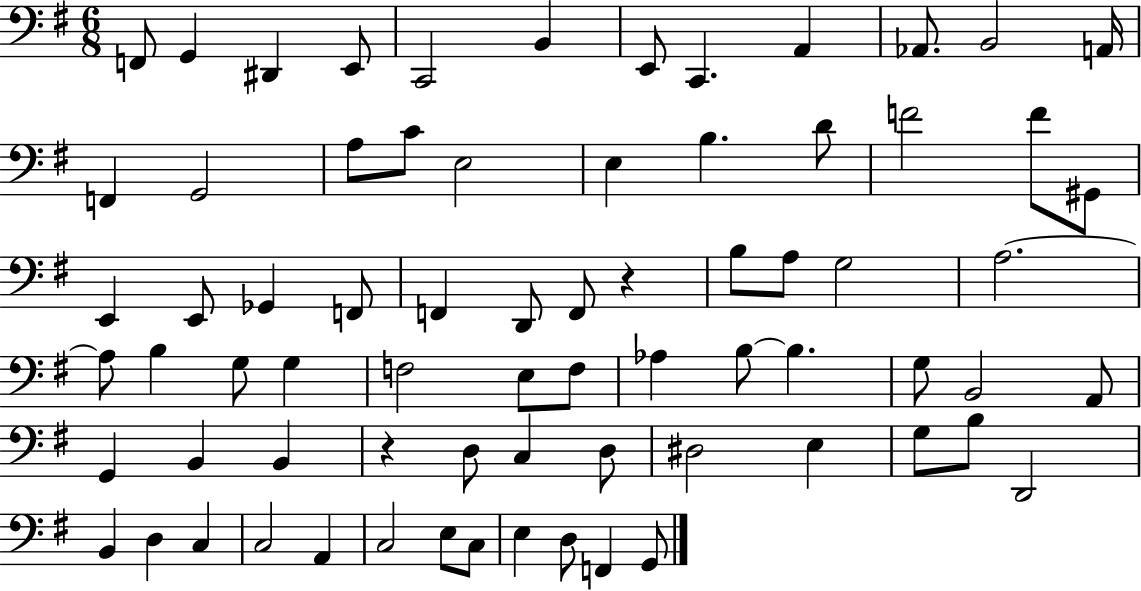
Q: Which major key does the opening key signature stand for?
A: G major